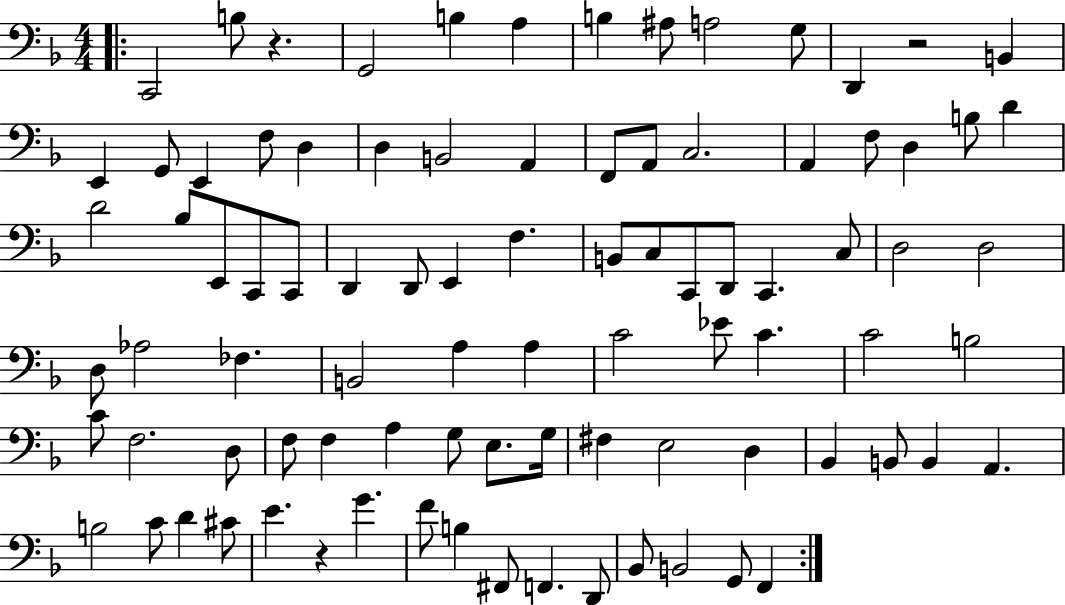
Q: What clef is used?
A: bass